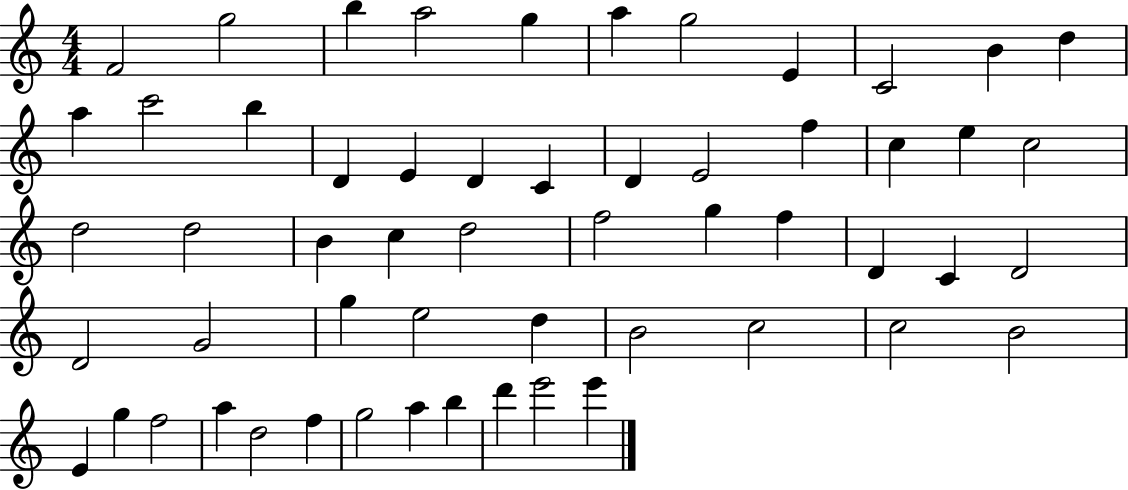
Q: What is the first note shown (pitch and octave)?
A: F4